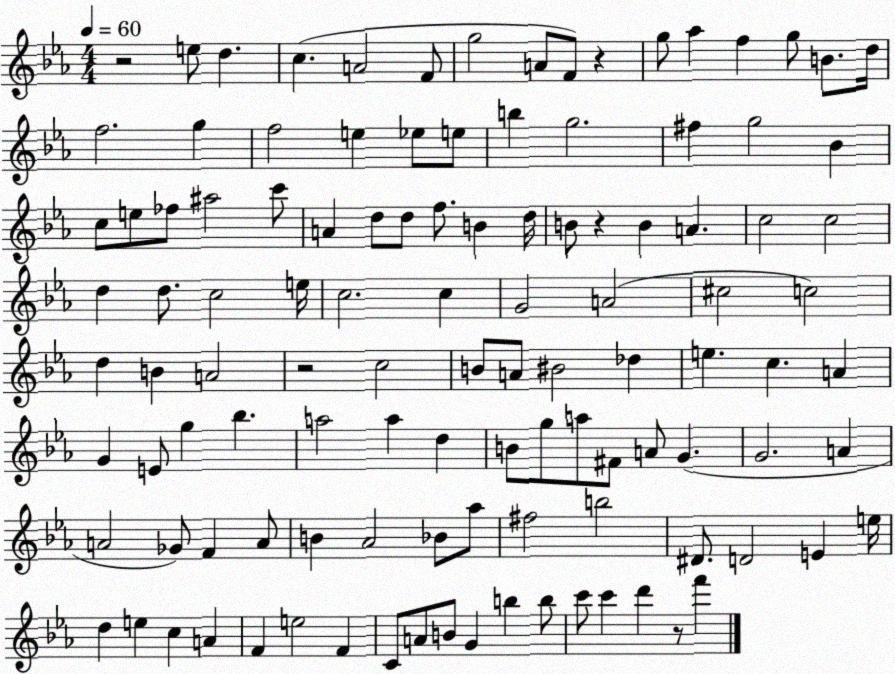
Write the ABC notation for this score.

X:1
T:
M:4/4
L:1/8
Q:1/4=60
K:Eb
z4 =e d3 | (c3 =A4 F | g4 =A F) z2 | g a2 f2 g =B3/2 d/2 |
f6 g2 | f4 =e2 _e =e | =b2 g6 | ^f2 g4 B2 |
c =e _f ^a4 c' | =A2 d d f3/2 =B2 d/2 | =B z2 =B2 =A3 | c4 c4 |
d2 d3/2 c4 =e/2 | c6 c2 | G4 (=A4 | ^c4 =c4) |
d2 =B2 =A4 | z4 c4 | =B =A ^B4 _d2 | =e3 c3 =A2 |
G2 =E g2 b3 | =a4 =a2 d2 | =B g =a ^F =A (G3 | G6 =A2 |
=A4 _G) F2 =A | =B2 A4 _B a | ^f4 =b4 | ^D3/2 =D4 =E2 =e/2 |
d2 =e2 c2 =A2 | F2 =e4 F2 | C =A =B G2 =b2 =b | c' c'2 d'2 z f'2 |]